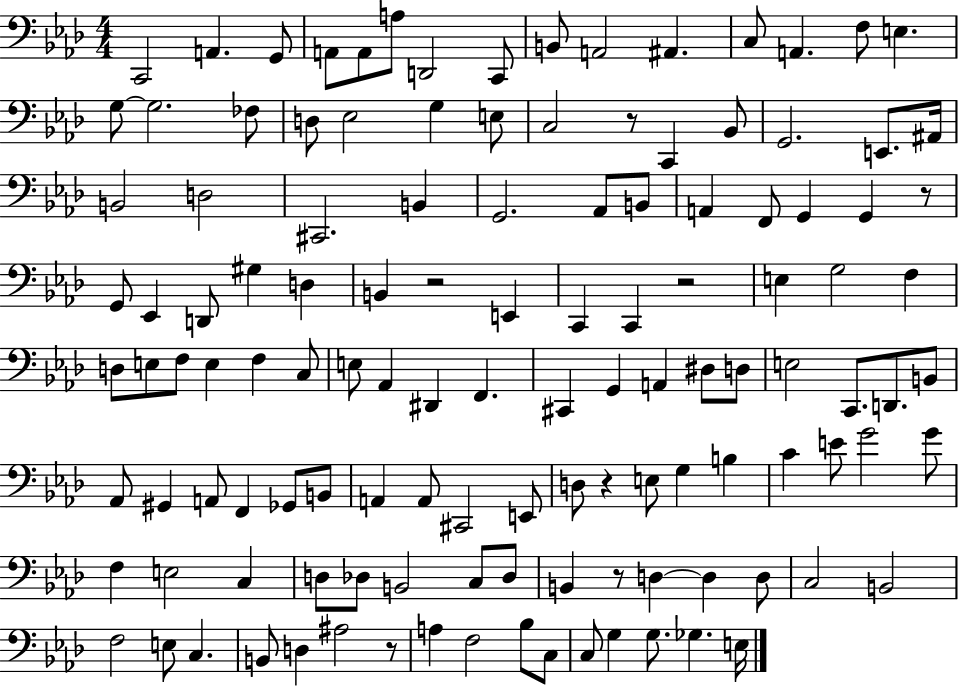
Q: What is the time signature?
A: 4/4